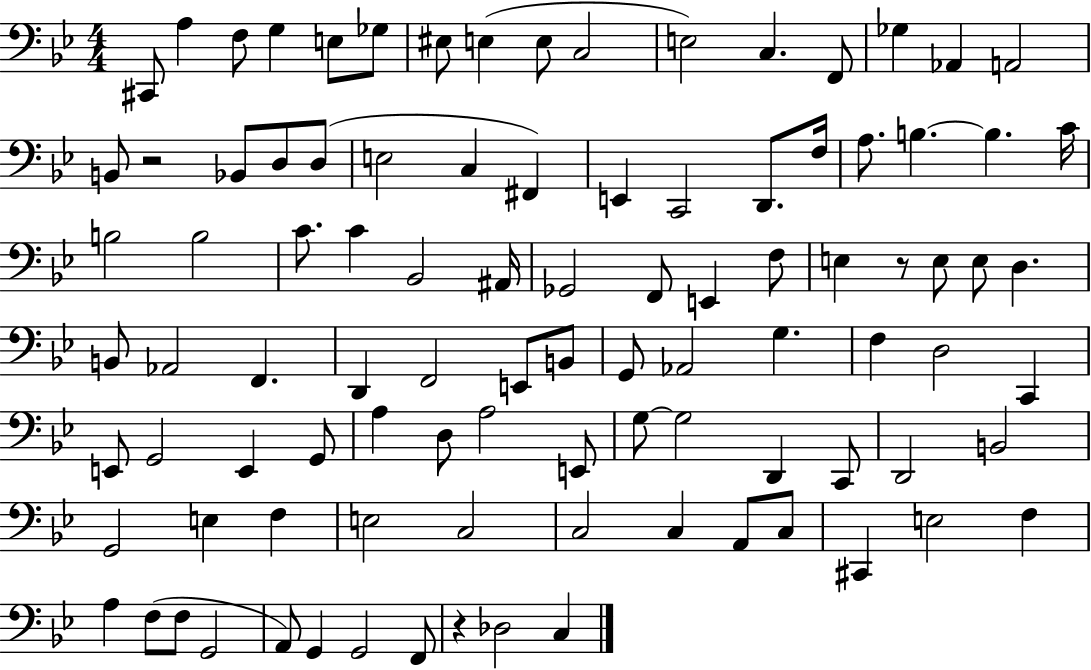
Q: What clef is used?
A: bass